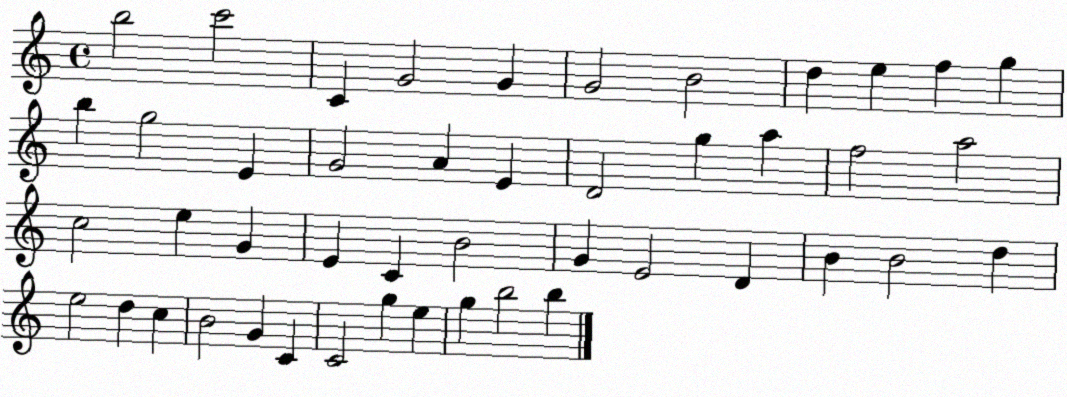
X:1
T:
M:C
L:1/8
K:C
b4 c'4 | C2 G4 G2 | G4 B4 | d2 e2 f2 g2 |
b2 g4 E2 | G4 A2 E2 | D4 g2 a2 | f4 a4 |
c4 e2 G2 | E2 C2 B4 | G2 E4 D2 | B2 B4 d2 |
e4 d2 c2 | B4 G2 C2 | C4 g2 e2 | g2 b4 b2 |]